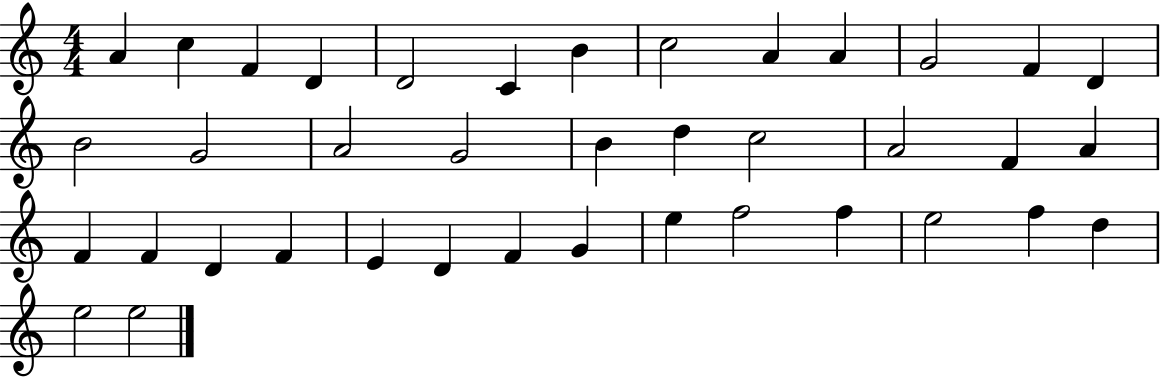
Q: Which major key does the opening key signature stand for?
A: C major